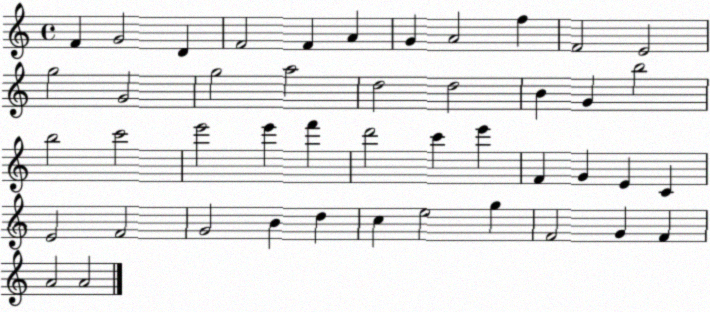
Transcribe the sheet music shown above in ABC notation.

X:1
T:
M:C
L:1/8
K:C
F2 G4 D2 | F4 F2 A2 | G2 A4 f2 | F4 E4 |
g4 G4 | g4 a4 | d4 d4 | B2 G2 b4 |
b4 c'4 | e'4 e'2 f'2 | d'4 c'2 e'2 | F2 G2 E2 C2 |
E4 F4 | G4 B2 d2 | c2 e4 g2 | F4 G2 F2 |
A4 A4 |]